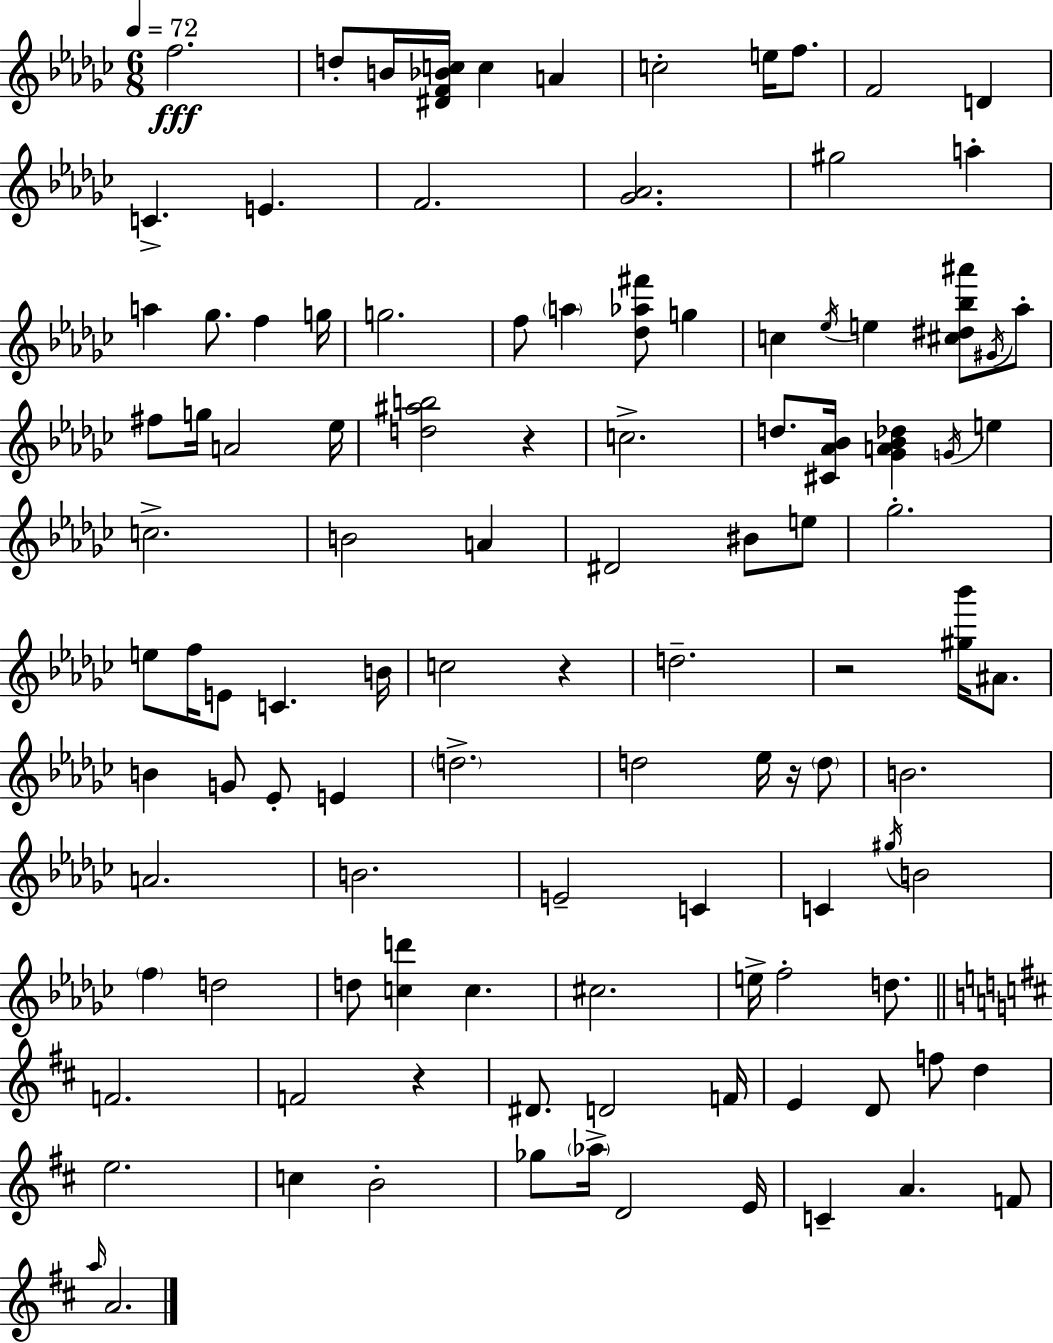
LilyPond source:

{
  \clef treble
  \numericTimeSignature
  \time 6/8
  \key ees \minor
  \tempo 4 = 72
  f''2.\fff | d''8-. b'16 <dis' f' bes' c''>16 c''4 a'4 | c''2-. e''16 f''8. | f'2 d'4 | \break c'4.-> e'4. | f'2. | <ges' aes'>2. | gis''2 a''4-. | \break a''4 ges''8. f''4 g''16 | g''2. | f''8 \parenthesize a''4 <des'' aes'' fis'''>8 g''4 | c''4 \acciaccatura { ees''16 } e''4 <cis'' dis'' bes'' ais'''>8 \acciaccatura { gis'16 } aes''8-. | \break fis''8 g''16 a'2 ees''16 | <d'' ais'' b''>2 r4 | c''2.-> | d''8. <cis' aes' bes'>16 <ges' a' bes' des''>4 \acciaccatura { g'16 } e''4 | \break c''2.-> | b'2 a'4 | dis'2 bis'8 e''8 | ges''2.-. | \break e''8 f''16 e'8 c'4. b'16 | c''2 r4 | d''2.-- | r2 <gis'' bes'''>16 ais'8. | \break b'4 g'8 ees'8-. e'4 | \parenthesize d''2.-> | d''2 ees''16 r16 \parenthesize d''8 | b'2. | \break a'2. | b'2. | e'2-- c'4 | c'4 \acciaccatura { gis''16 } b'2 | \break \parenthesize f''4 d''2 | d''8 <c'' d'''>4 c''4. | cis''2. | e''16-> f''2-. d''8. | \break \bar "||" \break \key b \minor f'2. | f'2 r4 | dis'8. d'2 f'16 | e'4 d'8 f''8 d''4 | \break e''2. | c''4 b'2-. | ges''8 \parenthesize aes''16-> d'2 e'16 | c'4-- a'4. f'8 | \break \grace { a''16 } a'2. | \bar "|."
}